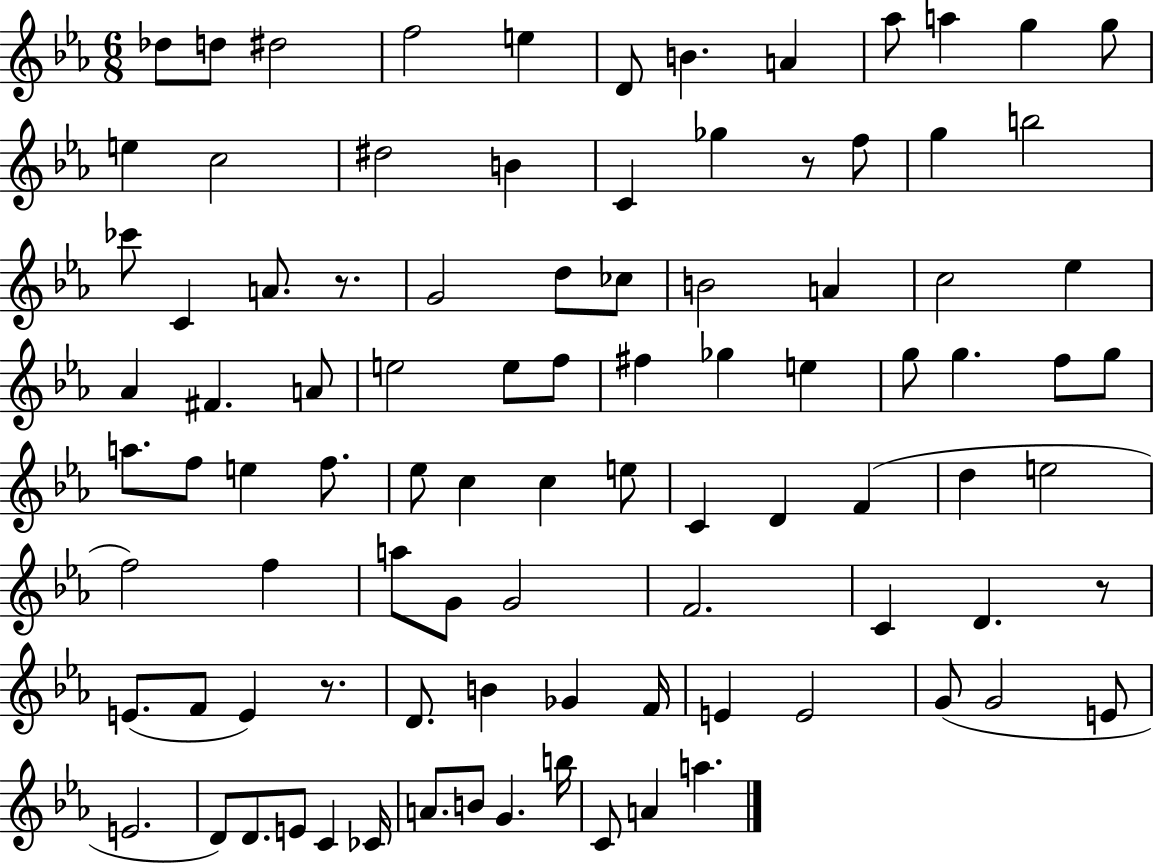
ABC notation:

X:1
T:
M:6/8
L:1/8
K:Eb
_d =d ^d4 | f4 =e2 | D =B3 =A2 | a =a2 g2 g |
=e2 c4 | ^d4 =B2 | C2 _g2 z f | g2 =b4 |
_c' =C2 =A3/2 z3/2 | G4 d _c | =B4 =A2 | c4 e2 |
A2 ^F3 =A | =e4 =e f | ^f2 _g2 =e2 | g g3 f g |
=a3/2 f =e2 f3/2 | e c2 c2 =e | C2 D2 (F2 | d2 =e4 |
f4) f2 | =a G G4 | F6 | C2 D3 z |
(=E3/2 F =E2) z3/2 | D3/2 =B2 _G2 F/2 | =E2 =E4 | (G G4 =E |
=E6 | D) D3/2 =E C2 _C/2 | =A3/2 =B G3 =b/2 | C =A2 =a3 |]